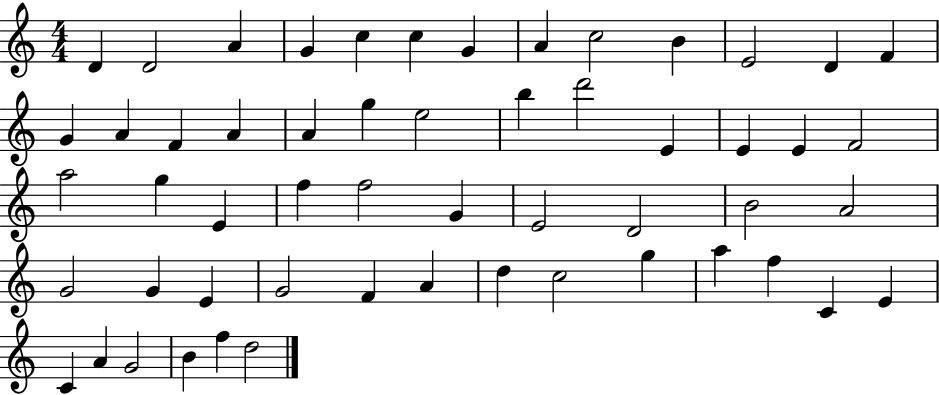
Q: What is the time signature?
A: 4/4